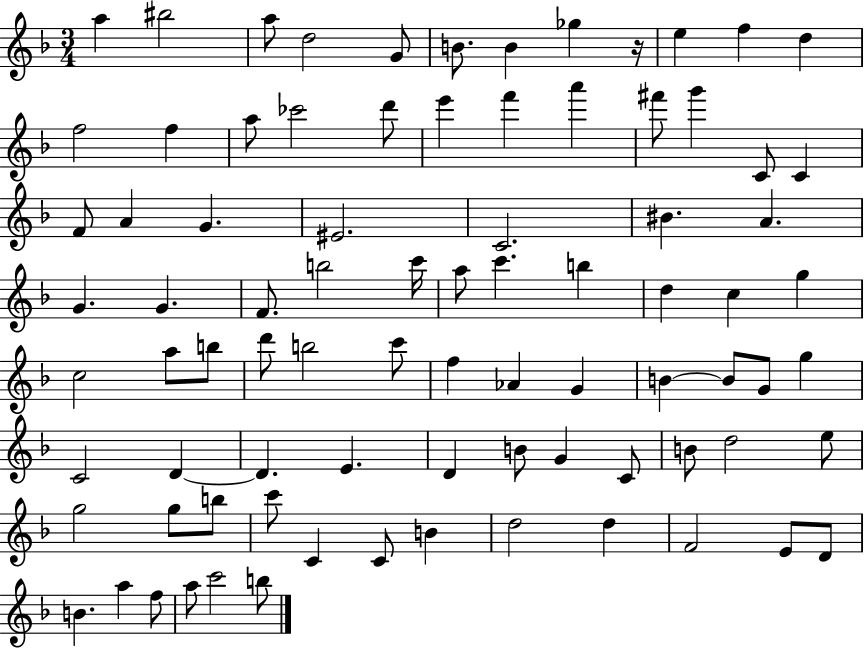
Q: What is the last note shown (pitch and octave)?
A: B5